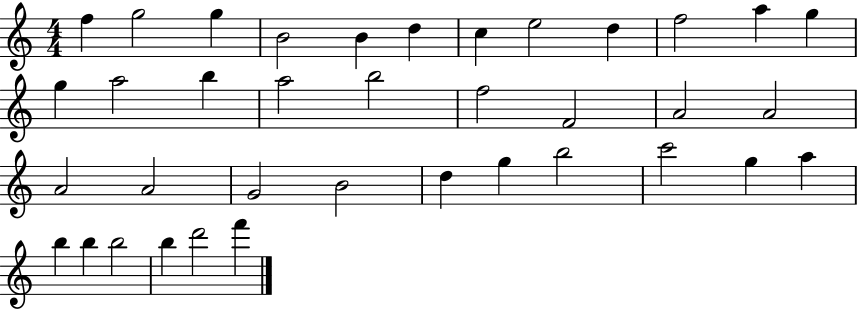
{
  \clef treble
  \numericTimeSignature
  \time 4/4
  \key c \major
  f''4 g''2 g''4 | b'2 b'4 d''4 | c''4 e''2 d''4 | f''2 a''4 g''4 | \break g''4 a''2 b''4 | a''2 b''2 | f''2 f'2 | a'2 a'2 | \break a'2 a'2 | g'2 b'2 | d''4 g''4 b''2 | c'''2 g''4 a''4 | \break b''4 b''4 b''2 | b''4 d'''2 f'''4 | \bar "|."
}